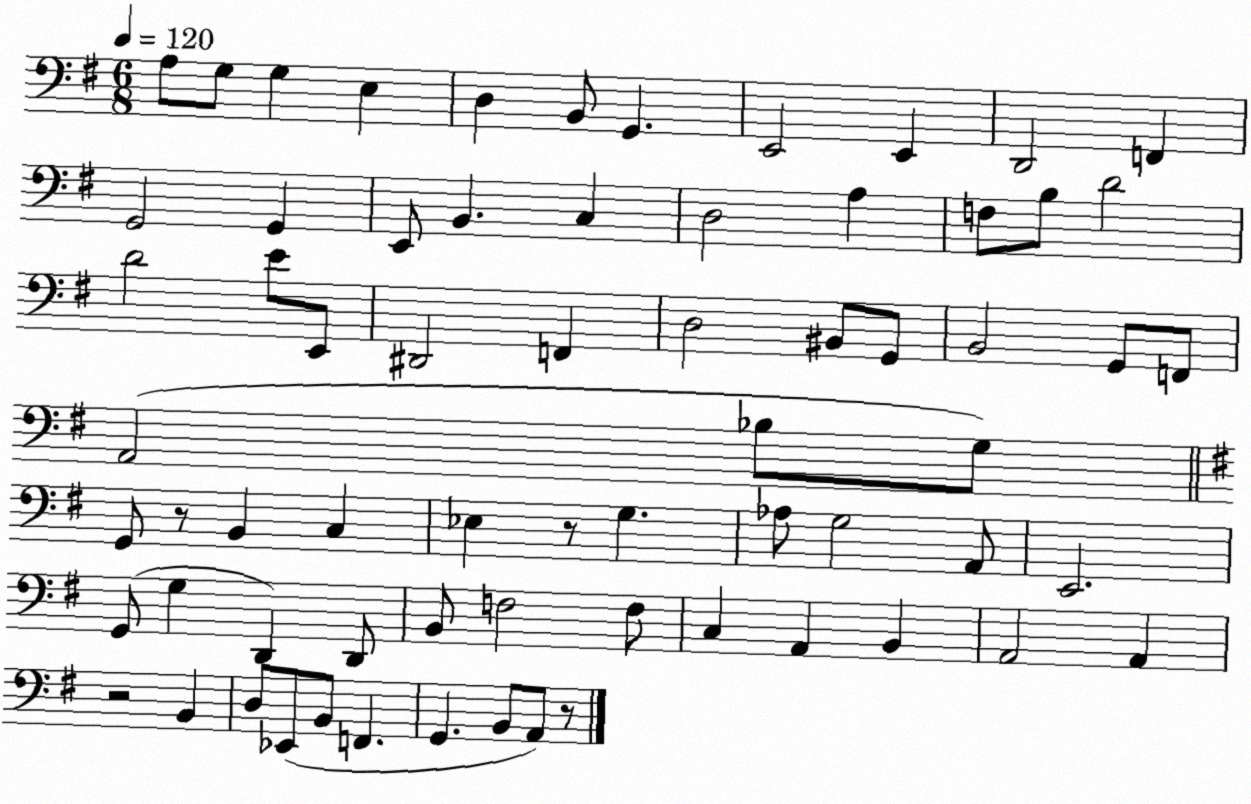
X:1
T:
M:6/8
L:1/8
Q:1/4=120
K:G clef=bass
A, G, G,2 E,2 | D,2 B,, G,,3 | E,,4 E,,2 | D,,4 =F,,2 |
G,,4 G,,2 | E,, B,,3 C,2 | D,4 A,2 | =F, B, D4 |
D4 E E,, | ^D,,4 =F,,2 | D,4 ^B,, G,, | B,,4 G,, =F,, |
(A,,4 _B, G,) ||
K:Em clef=bass
G,, z B,,2 C,2 | _E,2 z G,3 | _A, G,4 =A,, | E,,6 |
(G,, G,2 D,,2) D,, | B,, =F,4 =F, | C,2 A,,2 B,,2 | A,,4 A,,2 |
z4 B,,2 | D, (_E,, B,, =F,,3 | G,,3 B,, A,,) z |]